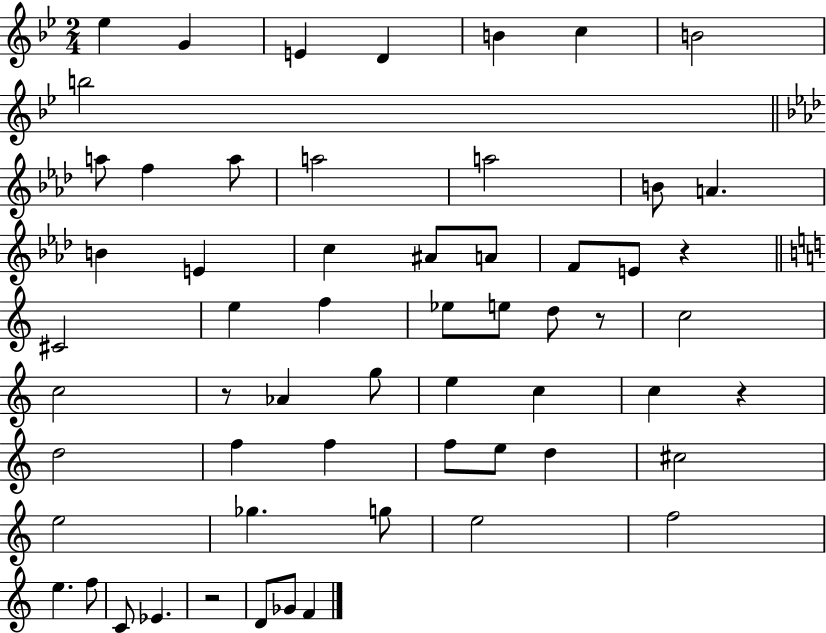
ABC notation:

X:1
T:
M:2/4
L:1/8
K:Bb
e2 G2 | =E2 D2 | =B2 c2 | =B4 |
=b4 ||
K:Ab
=a f2 =a | =a4 | =a4 | =B =A3 |
=B2 =E2 | c2 ^A =A | F =E z2 ||
K:C
^C4 | e2 f2 | _e =e d z | c4 |
c4 | z _A2 g | e2 c2 | c2 z2 |
d4 | f2 f2 | f e d2 | ^c4 |
e4 | _g3 =g | e4 | f4 |
e3 f | C _E3 | z4 | D _G F2 |]